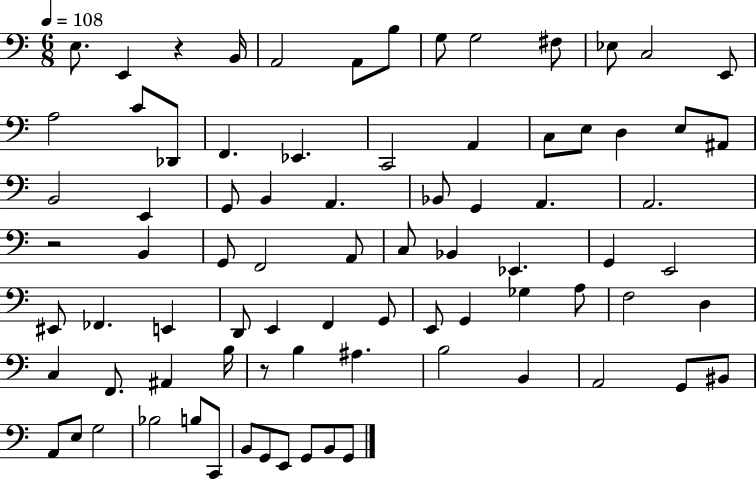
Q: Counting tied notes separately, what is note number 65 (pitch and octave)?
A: G2